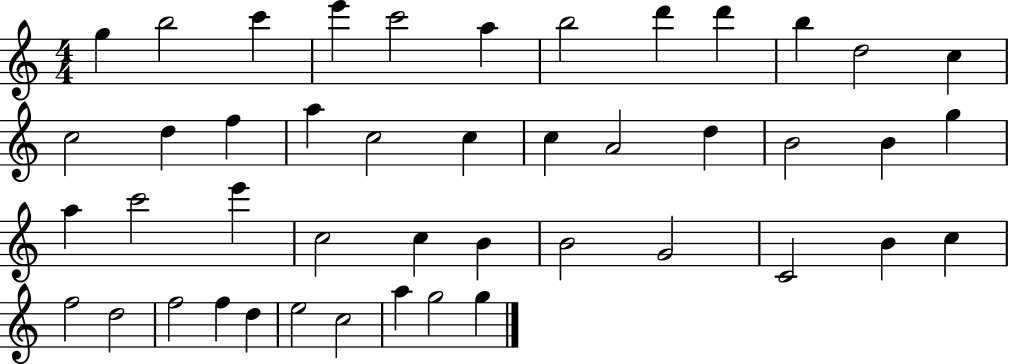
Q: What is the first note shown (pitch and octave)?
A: G5